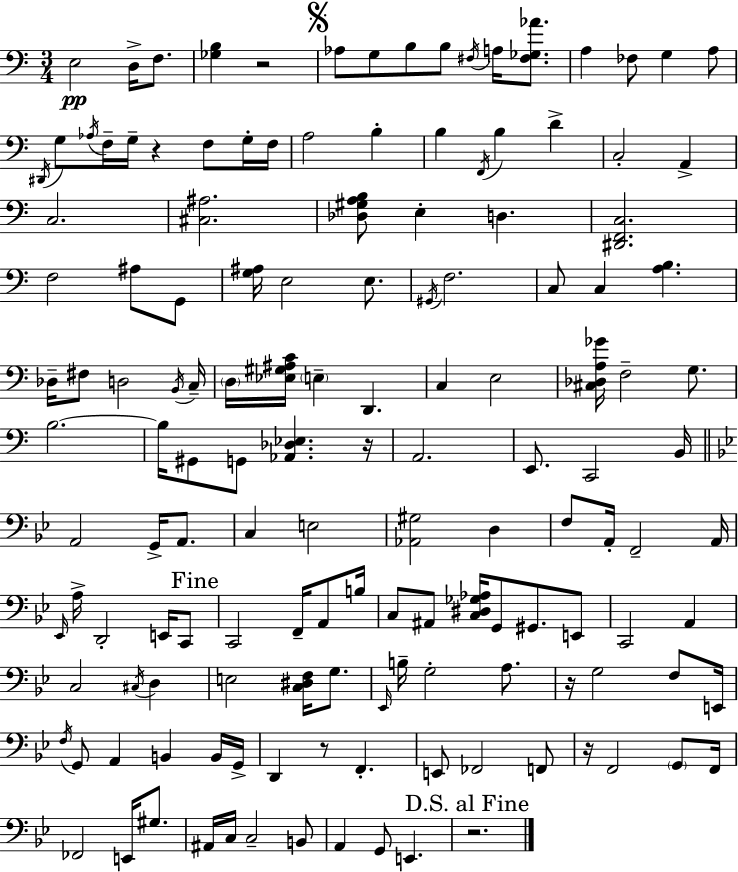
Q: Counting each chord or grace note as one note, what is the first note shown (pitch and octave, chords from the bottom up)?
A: E3